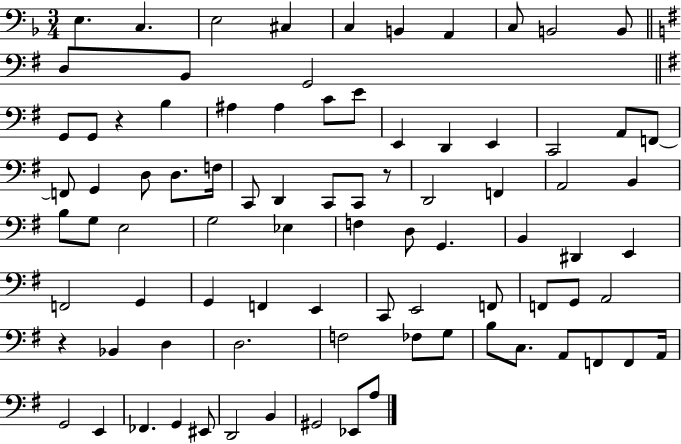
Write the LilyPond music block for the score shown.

{
  \clef bass
  \numericTimeSignature
  \time 3/4
  \key f \major
  e4. c4. | e2 cis4 | c4 b,4 a,4 | c8 b,2 b,8 | \break \bar "||" \break \key g \major d8 b,8 g,2 | \bar "||" \break \key g \major g,8 g,8 r4 b4 | ais4 ais4 c'8 e'8 | e,4 d,4 e,4 | c,2 a,8 f,8~ | \break f,8 g,4 d8 d8. f16 | c,8 d,4 c,8 c,8 r8 | d,2 f,4 | a,2 b,4 | \break b8 g8 e2 | g2 ees4 | f4 d8 g,4. | b,4 dis,4 e,4 | \break f,2 g,4 | g,4 f,4 e,4 | c,8 e,2 f,8 | f,8 g,8 a,2 | \break r4 bes,4 d4 | d2. | f2 fes8 g8 | b8 c8. a,8 f,8 f,8 a,16 | \break g,2 e,4 | fes,4. g,4 eis,8 | d,2 b,4 | gis,2 ees,8 a8 | \break \bar "|."
}